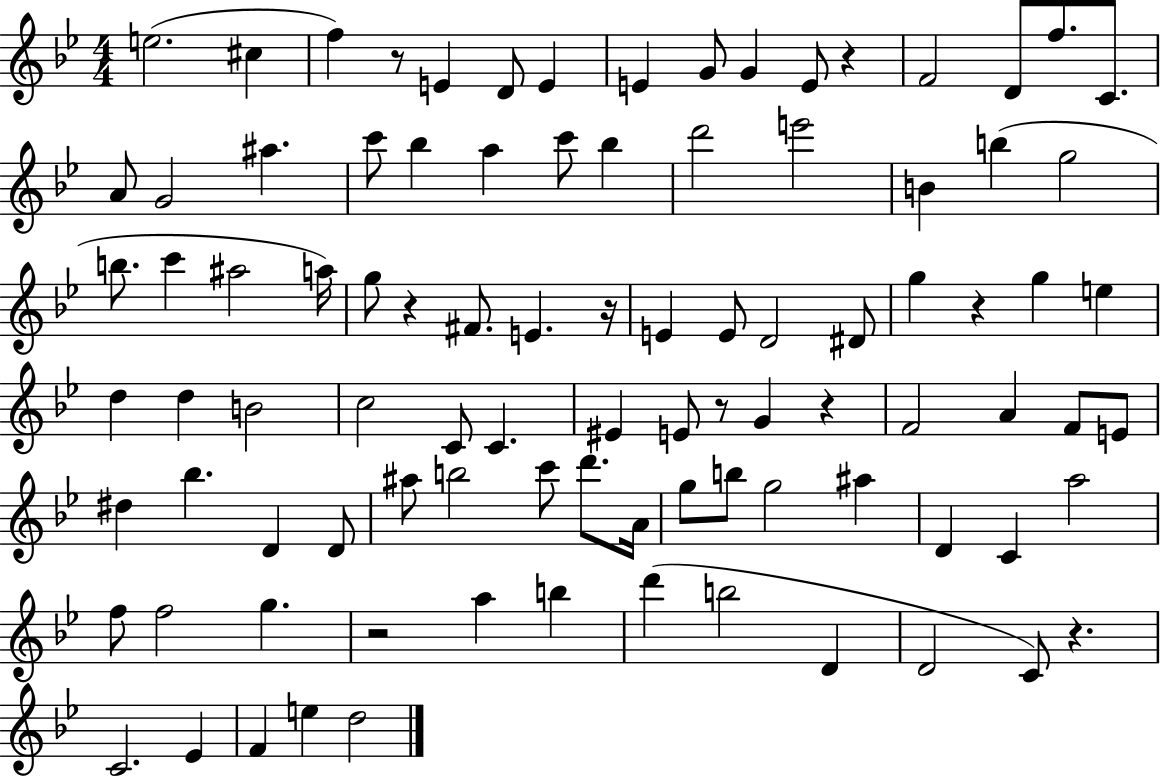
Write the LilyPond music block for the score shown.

{
  \clef treble
  \numericTimeSignature
  \time 4/4
  \key bes \major
  e''2.( cis''4 | f''4) r8 e'4 d'8 e'4 | e'4 g'8 g'4 e'8 r4 | f'2 d'8 f''8. c'8. | \break a'8 g'2 ais''4. | c'''8 bes''4 a''4 c'''8 bes''4 | d'''2 e'''2 | b'4 b''4( g''2 | \break b''8. c'''4 ais''2 a''16) | g''8 r4 fis'8. e'4. r16 | e'4 e'8 d'2 dis'8 | g''4 r4 g''4 e''4 | \break d''4 d''4 b'2 | c''2 c'8 c'4. | eis'4 e'8 r8 g'4 r4 | f'2 a'4 f'8 e'8 | \break dis''4 bes''4. d'4 d'8 | ais''8 b''2 c'''8 d'''8. a'16 | g''8 b''8 g''2 ais''4 | d'4 c'4 a''2 | \break f''8 f''2 g''4. | r2 a''4 b''4 | d'''4( b''2 d'4 | d'2 c'8) r4. | \break c'2. ees'4 | f'4 e''4 d''2 | \bar "|."
}